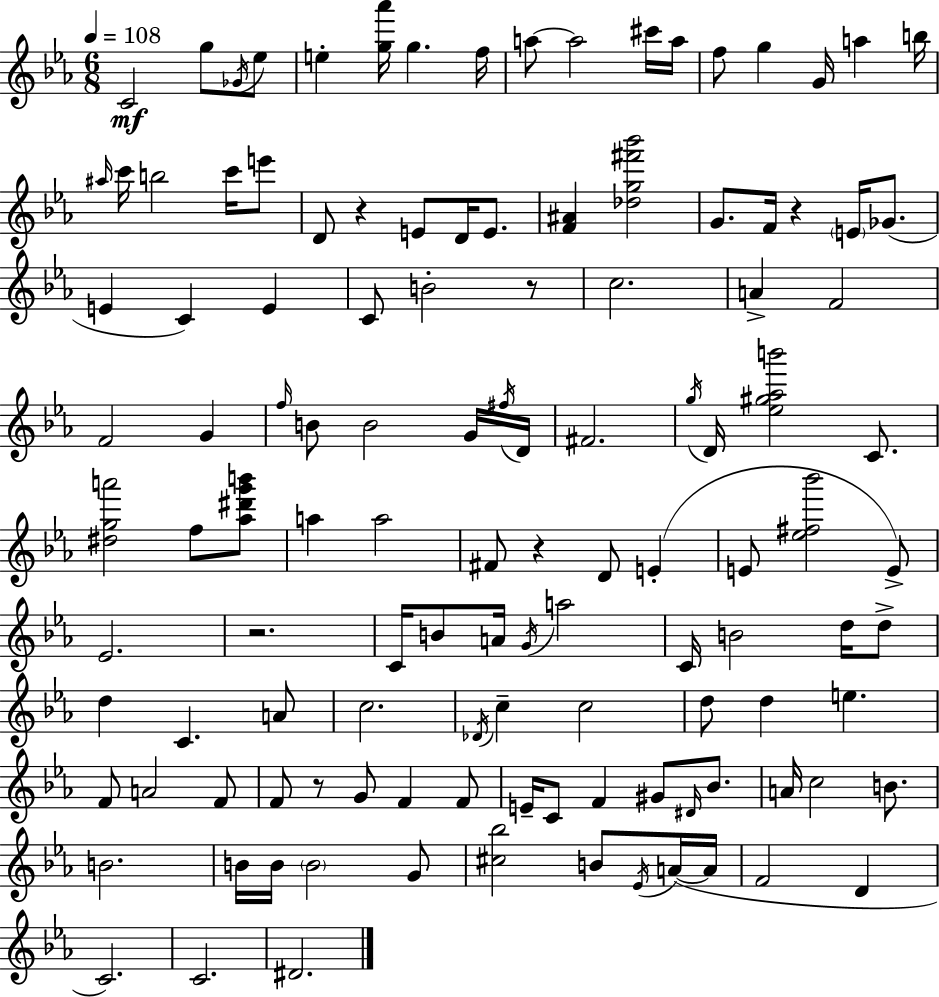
X:1
T:
M:6/8
L:1/8
Q:1/4=108
K:Cm
!mf!C4 g {/_G/2} e | .=e2 [ga']/2 g3 f/2 | =a- =a4 ^c'/2 =a/2 | f g2 G/2 =a2 =b/2 |
{^a/2} c'/2 =b4 c'/2 =e' | D z2 =E D/2 =E3/2 | [F^A]2 [_dg^f'b']4 | G3/2 F/2 z2 =E/2 (_G3/2 |
=E2 C2) =E2 | C .=B4 z | c6 | !accent!=A2 F4 |
F4 G2 | {f/2} =B =B4 G/2 {/^f/2} D/2 | ^F6 | {/g/2} D/2 [e^ga=b']4 C3/2 |
[^dg=a']4 f [_a^d'g'=b'] | =a2 =a4 | ^F z2 D (.=E2 | =E [_e^fb']4 !accent!=E) |
E6 | z6 | C/2 =B =A/2 {/G/2} =a4 | C/2 =B4 d/2 !accent!d |
d2 C3 =A | c6 | {/_D/2} !tenuto!c2 c4 | d d2 =e3 |
F =A4 F | F z G F2 F | !tenuto!=E/2 C F2 ^G {^D/2} B3/2 | =A/2 c4 =B3/2 |
=B6 | =B/2 =B/2 =B4 G | [^cb]4 =B {/E/2} (=A/2- =A/2 | F4 D2 |
C6) | C6 | ^D6 |]